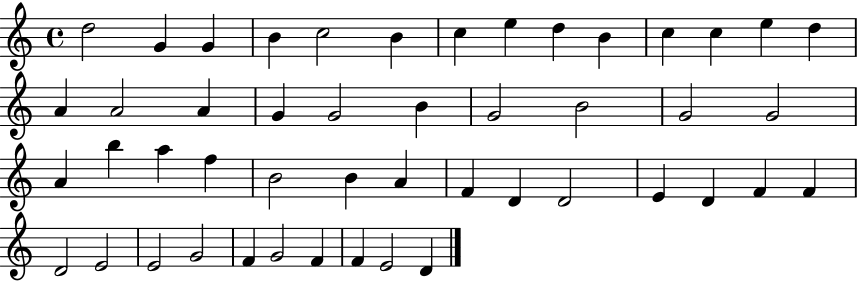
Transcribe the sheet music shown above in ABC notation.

X:1
T:
M:C
L:1/8
K:C
d4 G2 G2 | B2 c4 B2 | c2 e2 d2 B2 | c2 c2 e2 d2 |
A2 A4 A2 | G2 G4 B2 | G4 B4 | G4 G4 |
A2 b2 a2 f2 | B4 B2 A2 | F2 D2 D4 | E2 D2 F2 F2 |
D4 E4 | E4 G4 | F2 G4 F2 | F2 E4 D2 |]